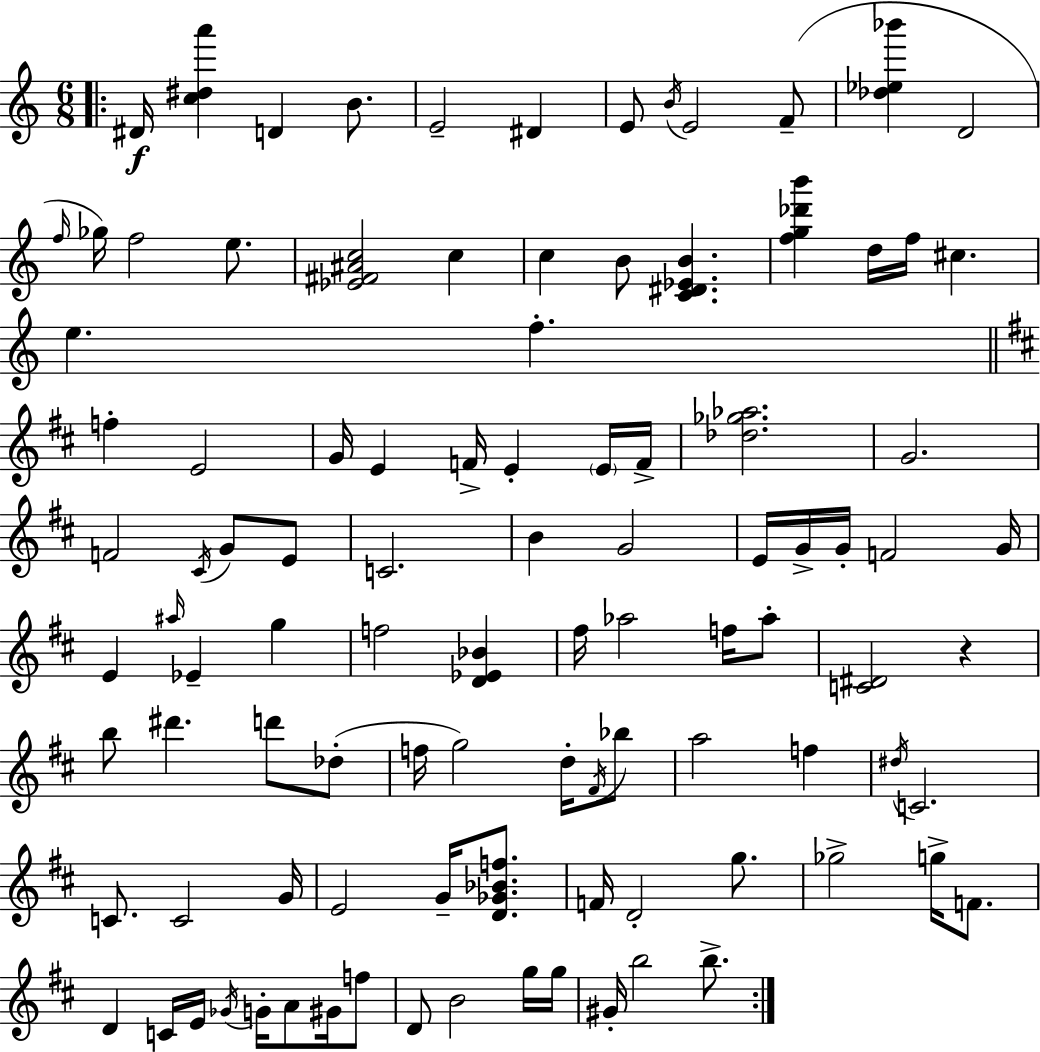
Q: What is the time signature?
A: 6/8